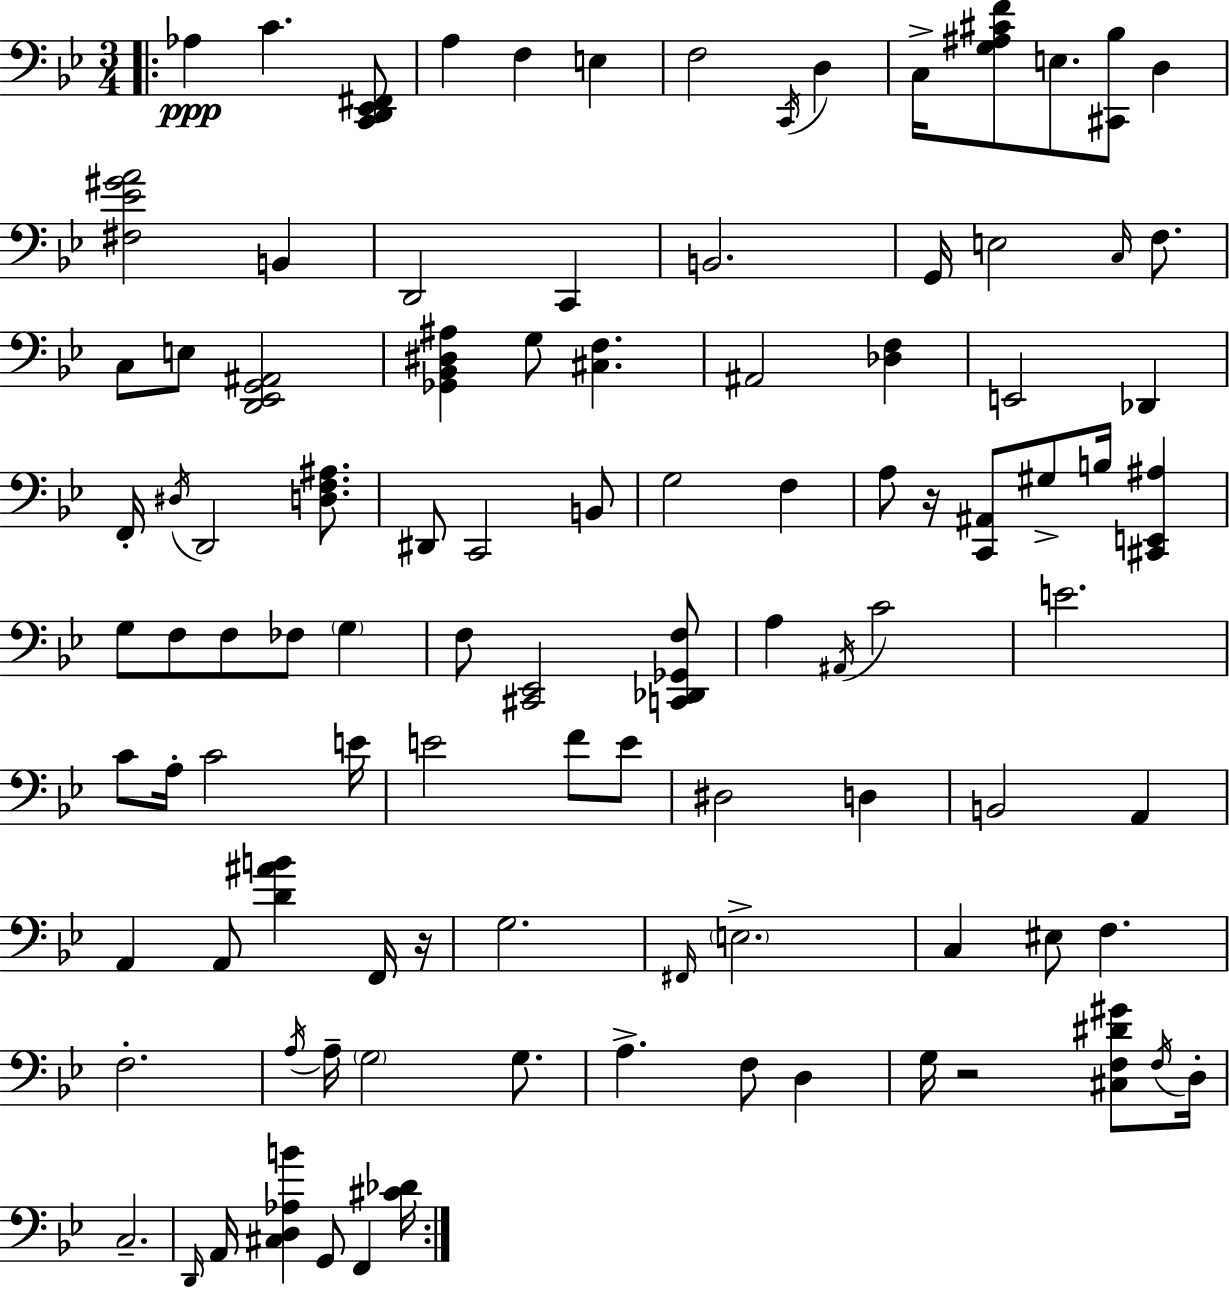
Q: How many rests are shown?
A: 3